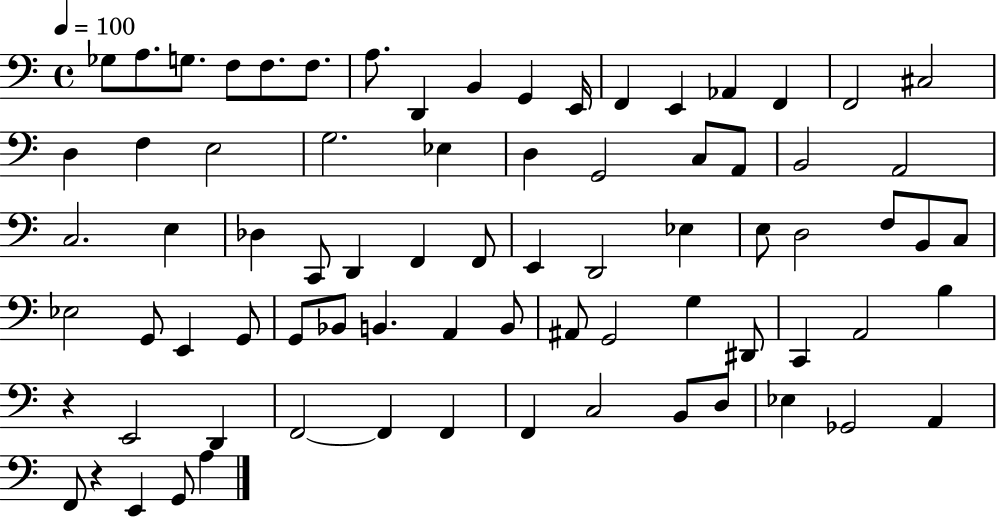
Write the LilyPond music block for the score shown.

{
  \clef bass
  \time 4/4
  \defaultTimeSignature
  \key c \major
  \tempo 4 = 100
  ges8 a8. g8. f8 f8. f8. | a8. d,4 b,4 g,4 e,16 | f,4 e,4 aes,4 f,4 | f,2 cis2 | \break d4 f4 e2 | g2. ees4 | d4 g,2 c8 a,8 | b,2 a,2 | \break c2. e4 | des4 c,8 d,4 f,4 f,8 | e,4 d,2 ees4 | e8 d2 f8 b,8 c8 | \break ees2 g,8 e,4 g,8 | g,8 bes,8 b,4. a,4 b,8 | ais,8 g,2 g4 dis,8 | c,4 a,2 b4 | \break r4 e,2 d,4 | f,2~ f,4 f,4 | f,4 c2 b,8 d8 | ees4 ges,2 a,4 | \break f,8 r4 e,4 g,8 a4 | \bar "|."
}